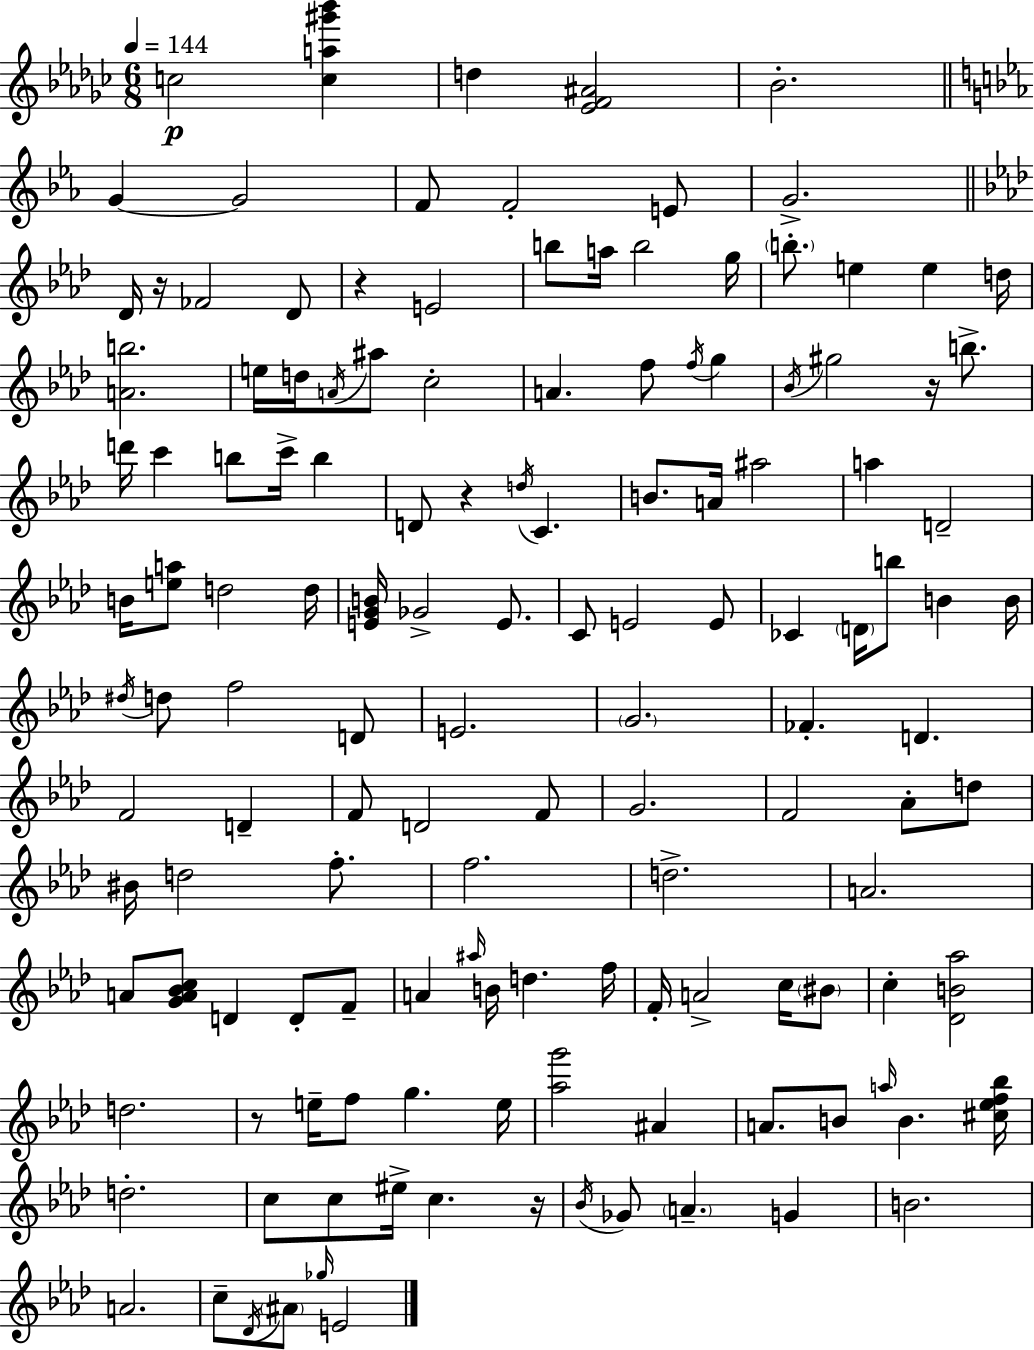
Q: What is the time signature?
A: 6/8